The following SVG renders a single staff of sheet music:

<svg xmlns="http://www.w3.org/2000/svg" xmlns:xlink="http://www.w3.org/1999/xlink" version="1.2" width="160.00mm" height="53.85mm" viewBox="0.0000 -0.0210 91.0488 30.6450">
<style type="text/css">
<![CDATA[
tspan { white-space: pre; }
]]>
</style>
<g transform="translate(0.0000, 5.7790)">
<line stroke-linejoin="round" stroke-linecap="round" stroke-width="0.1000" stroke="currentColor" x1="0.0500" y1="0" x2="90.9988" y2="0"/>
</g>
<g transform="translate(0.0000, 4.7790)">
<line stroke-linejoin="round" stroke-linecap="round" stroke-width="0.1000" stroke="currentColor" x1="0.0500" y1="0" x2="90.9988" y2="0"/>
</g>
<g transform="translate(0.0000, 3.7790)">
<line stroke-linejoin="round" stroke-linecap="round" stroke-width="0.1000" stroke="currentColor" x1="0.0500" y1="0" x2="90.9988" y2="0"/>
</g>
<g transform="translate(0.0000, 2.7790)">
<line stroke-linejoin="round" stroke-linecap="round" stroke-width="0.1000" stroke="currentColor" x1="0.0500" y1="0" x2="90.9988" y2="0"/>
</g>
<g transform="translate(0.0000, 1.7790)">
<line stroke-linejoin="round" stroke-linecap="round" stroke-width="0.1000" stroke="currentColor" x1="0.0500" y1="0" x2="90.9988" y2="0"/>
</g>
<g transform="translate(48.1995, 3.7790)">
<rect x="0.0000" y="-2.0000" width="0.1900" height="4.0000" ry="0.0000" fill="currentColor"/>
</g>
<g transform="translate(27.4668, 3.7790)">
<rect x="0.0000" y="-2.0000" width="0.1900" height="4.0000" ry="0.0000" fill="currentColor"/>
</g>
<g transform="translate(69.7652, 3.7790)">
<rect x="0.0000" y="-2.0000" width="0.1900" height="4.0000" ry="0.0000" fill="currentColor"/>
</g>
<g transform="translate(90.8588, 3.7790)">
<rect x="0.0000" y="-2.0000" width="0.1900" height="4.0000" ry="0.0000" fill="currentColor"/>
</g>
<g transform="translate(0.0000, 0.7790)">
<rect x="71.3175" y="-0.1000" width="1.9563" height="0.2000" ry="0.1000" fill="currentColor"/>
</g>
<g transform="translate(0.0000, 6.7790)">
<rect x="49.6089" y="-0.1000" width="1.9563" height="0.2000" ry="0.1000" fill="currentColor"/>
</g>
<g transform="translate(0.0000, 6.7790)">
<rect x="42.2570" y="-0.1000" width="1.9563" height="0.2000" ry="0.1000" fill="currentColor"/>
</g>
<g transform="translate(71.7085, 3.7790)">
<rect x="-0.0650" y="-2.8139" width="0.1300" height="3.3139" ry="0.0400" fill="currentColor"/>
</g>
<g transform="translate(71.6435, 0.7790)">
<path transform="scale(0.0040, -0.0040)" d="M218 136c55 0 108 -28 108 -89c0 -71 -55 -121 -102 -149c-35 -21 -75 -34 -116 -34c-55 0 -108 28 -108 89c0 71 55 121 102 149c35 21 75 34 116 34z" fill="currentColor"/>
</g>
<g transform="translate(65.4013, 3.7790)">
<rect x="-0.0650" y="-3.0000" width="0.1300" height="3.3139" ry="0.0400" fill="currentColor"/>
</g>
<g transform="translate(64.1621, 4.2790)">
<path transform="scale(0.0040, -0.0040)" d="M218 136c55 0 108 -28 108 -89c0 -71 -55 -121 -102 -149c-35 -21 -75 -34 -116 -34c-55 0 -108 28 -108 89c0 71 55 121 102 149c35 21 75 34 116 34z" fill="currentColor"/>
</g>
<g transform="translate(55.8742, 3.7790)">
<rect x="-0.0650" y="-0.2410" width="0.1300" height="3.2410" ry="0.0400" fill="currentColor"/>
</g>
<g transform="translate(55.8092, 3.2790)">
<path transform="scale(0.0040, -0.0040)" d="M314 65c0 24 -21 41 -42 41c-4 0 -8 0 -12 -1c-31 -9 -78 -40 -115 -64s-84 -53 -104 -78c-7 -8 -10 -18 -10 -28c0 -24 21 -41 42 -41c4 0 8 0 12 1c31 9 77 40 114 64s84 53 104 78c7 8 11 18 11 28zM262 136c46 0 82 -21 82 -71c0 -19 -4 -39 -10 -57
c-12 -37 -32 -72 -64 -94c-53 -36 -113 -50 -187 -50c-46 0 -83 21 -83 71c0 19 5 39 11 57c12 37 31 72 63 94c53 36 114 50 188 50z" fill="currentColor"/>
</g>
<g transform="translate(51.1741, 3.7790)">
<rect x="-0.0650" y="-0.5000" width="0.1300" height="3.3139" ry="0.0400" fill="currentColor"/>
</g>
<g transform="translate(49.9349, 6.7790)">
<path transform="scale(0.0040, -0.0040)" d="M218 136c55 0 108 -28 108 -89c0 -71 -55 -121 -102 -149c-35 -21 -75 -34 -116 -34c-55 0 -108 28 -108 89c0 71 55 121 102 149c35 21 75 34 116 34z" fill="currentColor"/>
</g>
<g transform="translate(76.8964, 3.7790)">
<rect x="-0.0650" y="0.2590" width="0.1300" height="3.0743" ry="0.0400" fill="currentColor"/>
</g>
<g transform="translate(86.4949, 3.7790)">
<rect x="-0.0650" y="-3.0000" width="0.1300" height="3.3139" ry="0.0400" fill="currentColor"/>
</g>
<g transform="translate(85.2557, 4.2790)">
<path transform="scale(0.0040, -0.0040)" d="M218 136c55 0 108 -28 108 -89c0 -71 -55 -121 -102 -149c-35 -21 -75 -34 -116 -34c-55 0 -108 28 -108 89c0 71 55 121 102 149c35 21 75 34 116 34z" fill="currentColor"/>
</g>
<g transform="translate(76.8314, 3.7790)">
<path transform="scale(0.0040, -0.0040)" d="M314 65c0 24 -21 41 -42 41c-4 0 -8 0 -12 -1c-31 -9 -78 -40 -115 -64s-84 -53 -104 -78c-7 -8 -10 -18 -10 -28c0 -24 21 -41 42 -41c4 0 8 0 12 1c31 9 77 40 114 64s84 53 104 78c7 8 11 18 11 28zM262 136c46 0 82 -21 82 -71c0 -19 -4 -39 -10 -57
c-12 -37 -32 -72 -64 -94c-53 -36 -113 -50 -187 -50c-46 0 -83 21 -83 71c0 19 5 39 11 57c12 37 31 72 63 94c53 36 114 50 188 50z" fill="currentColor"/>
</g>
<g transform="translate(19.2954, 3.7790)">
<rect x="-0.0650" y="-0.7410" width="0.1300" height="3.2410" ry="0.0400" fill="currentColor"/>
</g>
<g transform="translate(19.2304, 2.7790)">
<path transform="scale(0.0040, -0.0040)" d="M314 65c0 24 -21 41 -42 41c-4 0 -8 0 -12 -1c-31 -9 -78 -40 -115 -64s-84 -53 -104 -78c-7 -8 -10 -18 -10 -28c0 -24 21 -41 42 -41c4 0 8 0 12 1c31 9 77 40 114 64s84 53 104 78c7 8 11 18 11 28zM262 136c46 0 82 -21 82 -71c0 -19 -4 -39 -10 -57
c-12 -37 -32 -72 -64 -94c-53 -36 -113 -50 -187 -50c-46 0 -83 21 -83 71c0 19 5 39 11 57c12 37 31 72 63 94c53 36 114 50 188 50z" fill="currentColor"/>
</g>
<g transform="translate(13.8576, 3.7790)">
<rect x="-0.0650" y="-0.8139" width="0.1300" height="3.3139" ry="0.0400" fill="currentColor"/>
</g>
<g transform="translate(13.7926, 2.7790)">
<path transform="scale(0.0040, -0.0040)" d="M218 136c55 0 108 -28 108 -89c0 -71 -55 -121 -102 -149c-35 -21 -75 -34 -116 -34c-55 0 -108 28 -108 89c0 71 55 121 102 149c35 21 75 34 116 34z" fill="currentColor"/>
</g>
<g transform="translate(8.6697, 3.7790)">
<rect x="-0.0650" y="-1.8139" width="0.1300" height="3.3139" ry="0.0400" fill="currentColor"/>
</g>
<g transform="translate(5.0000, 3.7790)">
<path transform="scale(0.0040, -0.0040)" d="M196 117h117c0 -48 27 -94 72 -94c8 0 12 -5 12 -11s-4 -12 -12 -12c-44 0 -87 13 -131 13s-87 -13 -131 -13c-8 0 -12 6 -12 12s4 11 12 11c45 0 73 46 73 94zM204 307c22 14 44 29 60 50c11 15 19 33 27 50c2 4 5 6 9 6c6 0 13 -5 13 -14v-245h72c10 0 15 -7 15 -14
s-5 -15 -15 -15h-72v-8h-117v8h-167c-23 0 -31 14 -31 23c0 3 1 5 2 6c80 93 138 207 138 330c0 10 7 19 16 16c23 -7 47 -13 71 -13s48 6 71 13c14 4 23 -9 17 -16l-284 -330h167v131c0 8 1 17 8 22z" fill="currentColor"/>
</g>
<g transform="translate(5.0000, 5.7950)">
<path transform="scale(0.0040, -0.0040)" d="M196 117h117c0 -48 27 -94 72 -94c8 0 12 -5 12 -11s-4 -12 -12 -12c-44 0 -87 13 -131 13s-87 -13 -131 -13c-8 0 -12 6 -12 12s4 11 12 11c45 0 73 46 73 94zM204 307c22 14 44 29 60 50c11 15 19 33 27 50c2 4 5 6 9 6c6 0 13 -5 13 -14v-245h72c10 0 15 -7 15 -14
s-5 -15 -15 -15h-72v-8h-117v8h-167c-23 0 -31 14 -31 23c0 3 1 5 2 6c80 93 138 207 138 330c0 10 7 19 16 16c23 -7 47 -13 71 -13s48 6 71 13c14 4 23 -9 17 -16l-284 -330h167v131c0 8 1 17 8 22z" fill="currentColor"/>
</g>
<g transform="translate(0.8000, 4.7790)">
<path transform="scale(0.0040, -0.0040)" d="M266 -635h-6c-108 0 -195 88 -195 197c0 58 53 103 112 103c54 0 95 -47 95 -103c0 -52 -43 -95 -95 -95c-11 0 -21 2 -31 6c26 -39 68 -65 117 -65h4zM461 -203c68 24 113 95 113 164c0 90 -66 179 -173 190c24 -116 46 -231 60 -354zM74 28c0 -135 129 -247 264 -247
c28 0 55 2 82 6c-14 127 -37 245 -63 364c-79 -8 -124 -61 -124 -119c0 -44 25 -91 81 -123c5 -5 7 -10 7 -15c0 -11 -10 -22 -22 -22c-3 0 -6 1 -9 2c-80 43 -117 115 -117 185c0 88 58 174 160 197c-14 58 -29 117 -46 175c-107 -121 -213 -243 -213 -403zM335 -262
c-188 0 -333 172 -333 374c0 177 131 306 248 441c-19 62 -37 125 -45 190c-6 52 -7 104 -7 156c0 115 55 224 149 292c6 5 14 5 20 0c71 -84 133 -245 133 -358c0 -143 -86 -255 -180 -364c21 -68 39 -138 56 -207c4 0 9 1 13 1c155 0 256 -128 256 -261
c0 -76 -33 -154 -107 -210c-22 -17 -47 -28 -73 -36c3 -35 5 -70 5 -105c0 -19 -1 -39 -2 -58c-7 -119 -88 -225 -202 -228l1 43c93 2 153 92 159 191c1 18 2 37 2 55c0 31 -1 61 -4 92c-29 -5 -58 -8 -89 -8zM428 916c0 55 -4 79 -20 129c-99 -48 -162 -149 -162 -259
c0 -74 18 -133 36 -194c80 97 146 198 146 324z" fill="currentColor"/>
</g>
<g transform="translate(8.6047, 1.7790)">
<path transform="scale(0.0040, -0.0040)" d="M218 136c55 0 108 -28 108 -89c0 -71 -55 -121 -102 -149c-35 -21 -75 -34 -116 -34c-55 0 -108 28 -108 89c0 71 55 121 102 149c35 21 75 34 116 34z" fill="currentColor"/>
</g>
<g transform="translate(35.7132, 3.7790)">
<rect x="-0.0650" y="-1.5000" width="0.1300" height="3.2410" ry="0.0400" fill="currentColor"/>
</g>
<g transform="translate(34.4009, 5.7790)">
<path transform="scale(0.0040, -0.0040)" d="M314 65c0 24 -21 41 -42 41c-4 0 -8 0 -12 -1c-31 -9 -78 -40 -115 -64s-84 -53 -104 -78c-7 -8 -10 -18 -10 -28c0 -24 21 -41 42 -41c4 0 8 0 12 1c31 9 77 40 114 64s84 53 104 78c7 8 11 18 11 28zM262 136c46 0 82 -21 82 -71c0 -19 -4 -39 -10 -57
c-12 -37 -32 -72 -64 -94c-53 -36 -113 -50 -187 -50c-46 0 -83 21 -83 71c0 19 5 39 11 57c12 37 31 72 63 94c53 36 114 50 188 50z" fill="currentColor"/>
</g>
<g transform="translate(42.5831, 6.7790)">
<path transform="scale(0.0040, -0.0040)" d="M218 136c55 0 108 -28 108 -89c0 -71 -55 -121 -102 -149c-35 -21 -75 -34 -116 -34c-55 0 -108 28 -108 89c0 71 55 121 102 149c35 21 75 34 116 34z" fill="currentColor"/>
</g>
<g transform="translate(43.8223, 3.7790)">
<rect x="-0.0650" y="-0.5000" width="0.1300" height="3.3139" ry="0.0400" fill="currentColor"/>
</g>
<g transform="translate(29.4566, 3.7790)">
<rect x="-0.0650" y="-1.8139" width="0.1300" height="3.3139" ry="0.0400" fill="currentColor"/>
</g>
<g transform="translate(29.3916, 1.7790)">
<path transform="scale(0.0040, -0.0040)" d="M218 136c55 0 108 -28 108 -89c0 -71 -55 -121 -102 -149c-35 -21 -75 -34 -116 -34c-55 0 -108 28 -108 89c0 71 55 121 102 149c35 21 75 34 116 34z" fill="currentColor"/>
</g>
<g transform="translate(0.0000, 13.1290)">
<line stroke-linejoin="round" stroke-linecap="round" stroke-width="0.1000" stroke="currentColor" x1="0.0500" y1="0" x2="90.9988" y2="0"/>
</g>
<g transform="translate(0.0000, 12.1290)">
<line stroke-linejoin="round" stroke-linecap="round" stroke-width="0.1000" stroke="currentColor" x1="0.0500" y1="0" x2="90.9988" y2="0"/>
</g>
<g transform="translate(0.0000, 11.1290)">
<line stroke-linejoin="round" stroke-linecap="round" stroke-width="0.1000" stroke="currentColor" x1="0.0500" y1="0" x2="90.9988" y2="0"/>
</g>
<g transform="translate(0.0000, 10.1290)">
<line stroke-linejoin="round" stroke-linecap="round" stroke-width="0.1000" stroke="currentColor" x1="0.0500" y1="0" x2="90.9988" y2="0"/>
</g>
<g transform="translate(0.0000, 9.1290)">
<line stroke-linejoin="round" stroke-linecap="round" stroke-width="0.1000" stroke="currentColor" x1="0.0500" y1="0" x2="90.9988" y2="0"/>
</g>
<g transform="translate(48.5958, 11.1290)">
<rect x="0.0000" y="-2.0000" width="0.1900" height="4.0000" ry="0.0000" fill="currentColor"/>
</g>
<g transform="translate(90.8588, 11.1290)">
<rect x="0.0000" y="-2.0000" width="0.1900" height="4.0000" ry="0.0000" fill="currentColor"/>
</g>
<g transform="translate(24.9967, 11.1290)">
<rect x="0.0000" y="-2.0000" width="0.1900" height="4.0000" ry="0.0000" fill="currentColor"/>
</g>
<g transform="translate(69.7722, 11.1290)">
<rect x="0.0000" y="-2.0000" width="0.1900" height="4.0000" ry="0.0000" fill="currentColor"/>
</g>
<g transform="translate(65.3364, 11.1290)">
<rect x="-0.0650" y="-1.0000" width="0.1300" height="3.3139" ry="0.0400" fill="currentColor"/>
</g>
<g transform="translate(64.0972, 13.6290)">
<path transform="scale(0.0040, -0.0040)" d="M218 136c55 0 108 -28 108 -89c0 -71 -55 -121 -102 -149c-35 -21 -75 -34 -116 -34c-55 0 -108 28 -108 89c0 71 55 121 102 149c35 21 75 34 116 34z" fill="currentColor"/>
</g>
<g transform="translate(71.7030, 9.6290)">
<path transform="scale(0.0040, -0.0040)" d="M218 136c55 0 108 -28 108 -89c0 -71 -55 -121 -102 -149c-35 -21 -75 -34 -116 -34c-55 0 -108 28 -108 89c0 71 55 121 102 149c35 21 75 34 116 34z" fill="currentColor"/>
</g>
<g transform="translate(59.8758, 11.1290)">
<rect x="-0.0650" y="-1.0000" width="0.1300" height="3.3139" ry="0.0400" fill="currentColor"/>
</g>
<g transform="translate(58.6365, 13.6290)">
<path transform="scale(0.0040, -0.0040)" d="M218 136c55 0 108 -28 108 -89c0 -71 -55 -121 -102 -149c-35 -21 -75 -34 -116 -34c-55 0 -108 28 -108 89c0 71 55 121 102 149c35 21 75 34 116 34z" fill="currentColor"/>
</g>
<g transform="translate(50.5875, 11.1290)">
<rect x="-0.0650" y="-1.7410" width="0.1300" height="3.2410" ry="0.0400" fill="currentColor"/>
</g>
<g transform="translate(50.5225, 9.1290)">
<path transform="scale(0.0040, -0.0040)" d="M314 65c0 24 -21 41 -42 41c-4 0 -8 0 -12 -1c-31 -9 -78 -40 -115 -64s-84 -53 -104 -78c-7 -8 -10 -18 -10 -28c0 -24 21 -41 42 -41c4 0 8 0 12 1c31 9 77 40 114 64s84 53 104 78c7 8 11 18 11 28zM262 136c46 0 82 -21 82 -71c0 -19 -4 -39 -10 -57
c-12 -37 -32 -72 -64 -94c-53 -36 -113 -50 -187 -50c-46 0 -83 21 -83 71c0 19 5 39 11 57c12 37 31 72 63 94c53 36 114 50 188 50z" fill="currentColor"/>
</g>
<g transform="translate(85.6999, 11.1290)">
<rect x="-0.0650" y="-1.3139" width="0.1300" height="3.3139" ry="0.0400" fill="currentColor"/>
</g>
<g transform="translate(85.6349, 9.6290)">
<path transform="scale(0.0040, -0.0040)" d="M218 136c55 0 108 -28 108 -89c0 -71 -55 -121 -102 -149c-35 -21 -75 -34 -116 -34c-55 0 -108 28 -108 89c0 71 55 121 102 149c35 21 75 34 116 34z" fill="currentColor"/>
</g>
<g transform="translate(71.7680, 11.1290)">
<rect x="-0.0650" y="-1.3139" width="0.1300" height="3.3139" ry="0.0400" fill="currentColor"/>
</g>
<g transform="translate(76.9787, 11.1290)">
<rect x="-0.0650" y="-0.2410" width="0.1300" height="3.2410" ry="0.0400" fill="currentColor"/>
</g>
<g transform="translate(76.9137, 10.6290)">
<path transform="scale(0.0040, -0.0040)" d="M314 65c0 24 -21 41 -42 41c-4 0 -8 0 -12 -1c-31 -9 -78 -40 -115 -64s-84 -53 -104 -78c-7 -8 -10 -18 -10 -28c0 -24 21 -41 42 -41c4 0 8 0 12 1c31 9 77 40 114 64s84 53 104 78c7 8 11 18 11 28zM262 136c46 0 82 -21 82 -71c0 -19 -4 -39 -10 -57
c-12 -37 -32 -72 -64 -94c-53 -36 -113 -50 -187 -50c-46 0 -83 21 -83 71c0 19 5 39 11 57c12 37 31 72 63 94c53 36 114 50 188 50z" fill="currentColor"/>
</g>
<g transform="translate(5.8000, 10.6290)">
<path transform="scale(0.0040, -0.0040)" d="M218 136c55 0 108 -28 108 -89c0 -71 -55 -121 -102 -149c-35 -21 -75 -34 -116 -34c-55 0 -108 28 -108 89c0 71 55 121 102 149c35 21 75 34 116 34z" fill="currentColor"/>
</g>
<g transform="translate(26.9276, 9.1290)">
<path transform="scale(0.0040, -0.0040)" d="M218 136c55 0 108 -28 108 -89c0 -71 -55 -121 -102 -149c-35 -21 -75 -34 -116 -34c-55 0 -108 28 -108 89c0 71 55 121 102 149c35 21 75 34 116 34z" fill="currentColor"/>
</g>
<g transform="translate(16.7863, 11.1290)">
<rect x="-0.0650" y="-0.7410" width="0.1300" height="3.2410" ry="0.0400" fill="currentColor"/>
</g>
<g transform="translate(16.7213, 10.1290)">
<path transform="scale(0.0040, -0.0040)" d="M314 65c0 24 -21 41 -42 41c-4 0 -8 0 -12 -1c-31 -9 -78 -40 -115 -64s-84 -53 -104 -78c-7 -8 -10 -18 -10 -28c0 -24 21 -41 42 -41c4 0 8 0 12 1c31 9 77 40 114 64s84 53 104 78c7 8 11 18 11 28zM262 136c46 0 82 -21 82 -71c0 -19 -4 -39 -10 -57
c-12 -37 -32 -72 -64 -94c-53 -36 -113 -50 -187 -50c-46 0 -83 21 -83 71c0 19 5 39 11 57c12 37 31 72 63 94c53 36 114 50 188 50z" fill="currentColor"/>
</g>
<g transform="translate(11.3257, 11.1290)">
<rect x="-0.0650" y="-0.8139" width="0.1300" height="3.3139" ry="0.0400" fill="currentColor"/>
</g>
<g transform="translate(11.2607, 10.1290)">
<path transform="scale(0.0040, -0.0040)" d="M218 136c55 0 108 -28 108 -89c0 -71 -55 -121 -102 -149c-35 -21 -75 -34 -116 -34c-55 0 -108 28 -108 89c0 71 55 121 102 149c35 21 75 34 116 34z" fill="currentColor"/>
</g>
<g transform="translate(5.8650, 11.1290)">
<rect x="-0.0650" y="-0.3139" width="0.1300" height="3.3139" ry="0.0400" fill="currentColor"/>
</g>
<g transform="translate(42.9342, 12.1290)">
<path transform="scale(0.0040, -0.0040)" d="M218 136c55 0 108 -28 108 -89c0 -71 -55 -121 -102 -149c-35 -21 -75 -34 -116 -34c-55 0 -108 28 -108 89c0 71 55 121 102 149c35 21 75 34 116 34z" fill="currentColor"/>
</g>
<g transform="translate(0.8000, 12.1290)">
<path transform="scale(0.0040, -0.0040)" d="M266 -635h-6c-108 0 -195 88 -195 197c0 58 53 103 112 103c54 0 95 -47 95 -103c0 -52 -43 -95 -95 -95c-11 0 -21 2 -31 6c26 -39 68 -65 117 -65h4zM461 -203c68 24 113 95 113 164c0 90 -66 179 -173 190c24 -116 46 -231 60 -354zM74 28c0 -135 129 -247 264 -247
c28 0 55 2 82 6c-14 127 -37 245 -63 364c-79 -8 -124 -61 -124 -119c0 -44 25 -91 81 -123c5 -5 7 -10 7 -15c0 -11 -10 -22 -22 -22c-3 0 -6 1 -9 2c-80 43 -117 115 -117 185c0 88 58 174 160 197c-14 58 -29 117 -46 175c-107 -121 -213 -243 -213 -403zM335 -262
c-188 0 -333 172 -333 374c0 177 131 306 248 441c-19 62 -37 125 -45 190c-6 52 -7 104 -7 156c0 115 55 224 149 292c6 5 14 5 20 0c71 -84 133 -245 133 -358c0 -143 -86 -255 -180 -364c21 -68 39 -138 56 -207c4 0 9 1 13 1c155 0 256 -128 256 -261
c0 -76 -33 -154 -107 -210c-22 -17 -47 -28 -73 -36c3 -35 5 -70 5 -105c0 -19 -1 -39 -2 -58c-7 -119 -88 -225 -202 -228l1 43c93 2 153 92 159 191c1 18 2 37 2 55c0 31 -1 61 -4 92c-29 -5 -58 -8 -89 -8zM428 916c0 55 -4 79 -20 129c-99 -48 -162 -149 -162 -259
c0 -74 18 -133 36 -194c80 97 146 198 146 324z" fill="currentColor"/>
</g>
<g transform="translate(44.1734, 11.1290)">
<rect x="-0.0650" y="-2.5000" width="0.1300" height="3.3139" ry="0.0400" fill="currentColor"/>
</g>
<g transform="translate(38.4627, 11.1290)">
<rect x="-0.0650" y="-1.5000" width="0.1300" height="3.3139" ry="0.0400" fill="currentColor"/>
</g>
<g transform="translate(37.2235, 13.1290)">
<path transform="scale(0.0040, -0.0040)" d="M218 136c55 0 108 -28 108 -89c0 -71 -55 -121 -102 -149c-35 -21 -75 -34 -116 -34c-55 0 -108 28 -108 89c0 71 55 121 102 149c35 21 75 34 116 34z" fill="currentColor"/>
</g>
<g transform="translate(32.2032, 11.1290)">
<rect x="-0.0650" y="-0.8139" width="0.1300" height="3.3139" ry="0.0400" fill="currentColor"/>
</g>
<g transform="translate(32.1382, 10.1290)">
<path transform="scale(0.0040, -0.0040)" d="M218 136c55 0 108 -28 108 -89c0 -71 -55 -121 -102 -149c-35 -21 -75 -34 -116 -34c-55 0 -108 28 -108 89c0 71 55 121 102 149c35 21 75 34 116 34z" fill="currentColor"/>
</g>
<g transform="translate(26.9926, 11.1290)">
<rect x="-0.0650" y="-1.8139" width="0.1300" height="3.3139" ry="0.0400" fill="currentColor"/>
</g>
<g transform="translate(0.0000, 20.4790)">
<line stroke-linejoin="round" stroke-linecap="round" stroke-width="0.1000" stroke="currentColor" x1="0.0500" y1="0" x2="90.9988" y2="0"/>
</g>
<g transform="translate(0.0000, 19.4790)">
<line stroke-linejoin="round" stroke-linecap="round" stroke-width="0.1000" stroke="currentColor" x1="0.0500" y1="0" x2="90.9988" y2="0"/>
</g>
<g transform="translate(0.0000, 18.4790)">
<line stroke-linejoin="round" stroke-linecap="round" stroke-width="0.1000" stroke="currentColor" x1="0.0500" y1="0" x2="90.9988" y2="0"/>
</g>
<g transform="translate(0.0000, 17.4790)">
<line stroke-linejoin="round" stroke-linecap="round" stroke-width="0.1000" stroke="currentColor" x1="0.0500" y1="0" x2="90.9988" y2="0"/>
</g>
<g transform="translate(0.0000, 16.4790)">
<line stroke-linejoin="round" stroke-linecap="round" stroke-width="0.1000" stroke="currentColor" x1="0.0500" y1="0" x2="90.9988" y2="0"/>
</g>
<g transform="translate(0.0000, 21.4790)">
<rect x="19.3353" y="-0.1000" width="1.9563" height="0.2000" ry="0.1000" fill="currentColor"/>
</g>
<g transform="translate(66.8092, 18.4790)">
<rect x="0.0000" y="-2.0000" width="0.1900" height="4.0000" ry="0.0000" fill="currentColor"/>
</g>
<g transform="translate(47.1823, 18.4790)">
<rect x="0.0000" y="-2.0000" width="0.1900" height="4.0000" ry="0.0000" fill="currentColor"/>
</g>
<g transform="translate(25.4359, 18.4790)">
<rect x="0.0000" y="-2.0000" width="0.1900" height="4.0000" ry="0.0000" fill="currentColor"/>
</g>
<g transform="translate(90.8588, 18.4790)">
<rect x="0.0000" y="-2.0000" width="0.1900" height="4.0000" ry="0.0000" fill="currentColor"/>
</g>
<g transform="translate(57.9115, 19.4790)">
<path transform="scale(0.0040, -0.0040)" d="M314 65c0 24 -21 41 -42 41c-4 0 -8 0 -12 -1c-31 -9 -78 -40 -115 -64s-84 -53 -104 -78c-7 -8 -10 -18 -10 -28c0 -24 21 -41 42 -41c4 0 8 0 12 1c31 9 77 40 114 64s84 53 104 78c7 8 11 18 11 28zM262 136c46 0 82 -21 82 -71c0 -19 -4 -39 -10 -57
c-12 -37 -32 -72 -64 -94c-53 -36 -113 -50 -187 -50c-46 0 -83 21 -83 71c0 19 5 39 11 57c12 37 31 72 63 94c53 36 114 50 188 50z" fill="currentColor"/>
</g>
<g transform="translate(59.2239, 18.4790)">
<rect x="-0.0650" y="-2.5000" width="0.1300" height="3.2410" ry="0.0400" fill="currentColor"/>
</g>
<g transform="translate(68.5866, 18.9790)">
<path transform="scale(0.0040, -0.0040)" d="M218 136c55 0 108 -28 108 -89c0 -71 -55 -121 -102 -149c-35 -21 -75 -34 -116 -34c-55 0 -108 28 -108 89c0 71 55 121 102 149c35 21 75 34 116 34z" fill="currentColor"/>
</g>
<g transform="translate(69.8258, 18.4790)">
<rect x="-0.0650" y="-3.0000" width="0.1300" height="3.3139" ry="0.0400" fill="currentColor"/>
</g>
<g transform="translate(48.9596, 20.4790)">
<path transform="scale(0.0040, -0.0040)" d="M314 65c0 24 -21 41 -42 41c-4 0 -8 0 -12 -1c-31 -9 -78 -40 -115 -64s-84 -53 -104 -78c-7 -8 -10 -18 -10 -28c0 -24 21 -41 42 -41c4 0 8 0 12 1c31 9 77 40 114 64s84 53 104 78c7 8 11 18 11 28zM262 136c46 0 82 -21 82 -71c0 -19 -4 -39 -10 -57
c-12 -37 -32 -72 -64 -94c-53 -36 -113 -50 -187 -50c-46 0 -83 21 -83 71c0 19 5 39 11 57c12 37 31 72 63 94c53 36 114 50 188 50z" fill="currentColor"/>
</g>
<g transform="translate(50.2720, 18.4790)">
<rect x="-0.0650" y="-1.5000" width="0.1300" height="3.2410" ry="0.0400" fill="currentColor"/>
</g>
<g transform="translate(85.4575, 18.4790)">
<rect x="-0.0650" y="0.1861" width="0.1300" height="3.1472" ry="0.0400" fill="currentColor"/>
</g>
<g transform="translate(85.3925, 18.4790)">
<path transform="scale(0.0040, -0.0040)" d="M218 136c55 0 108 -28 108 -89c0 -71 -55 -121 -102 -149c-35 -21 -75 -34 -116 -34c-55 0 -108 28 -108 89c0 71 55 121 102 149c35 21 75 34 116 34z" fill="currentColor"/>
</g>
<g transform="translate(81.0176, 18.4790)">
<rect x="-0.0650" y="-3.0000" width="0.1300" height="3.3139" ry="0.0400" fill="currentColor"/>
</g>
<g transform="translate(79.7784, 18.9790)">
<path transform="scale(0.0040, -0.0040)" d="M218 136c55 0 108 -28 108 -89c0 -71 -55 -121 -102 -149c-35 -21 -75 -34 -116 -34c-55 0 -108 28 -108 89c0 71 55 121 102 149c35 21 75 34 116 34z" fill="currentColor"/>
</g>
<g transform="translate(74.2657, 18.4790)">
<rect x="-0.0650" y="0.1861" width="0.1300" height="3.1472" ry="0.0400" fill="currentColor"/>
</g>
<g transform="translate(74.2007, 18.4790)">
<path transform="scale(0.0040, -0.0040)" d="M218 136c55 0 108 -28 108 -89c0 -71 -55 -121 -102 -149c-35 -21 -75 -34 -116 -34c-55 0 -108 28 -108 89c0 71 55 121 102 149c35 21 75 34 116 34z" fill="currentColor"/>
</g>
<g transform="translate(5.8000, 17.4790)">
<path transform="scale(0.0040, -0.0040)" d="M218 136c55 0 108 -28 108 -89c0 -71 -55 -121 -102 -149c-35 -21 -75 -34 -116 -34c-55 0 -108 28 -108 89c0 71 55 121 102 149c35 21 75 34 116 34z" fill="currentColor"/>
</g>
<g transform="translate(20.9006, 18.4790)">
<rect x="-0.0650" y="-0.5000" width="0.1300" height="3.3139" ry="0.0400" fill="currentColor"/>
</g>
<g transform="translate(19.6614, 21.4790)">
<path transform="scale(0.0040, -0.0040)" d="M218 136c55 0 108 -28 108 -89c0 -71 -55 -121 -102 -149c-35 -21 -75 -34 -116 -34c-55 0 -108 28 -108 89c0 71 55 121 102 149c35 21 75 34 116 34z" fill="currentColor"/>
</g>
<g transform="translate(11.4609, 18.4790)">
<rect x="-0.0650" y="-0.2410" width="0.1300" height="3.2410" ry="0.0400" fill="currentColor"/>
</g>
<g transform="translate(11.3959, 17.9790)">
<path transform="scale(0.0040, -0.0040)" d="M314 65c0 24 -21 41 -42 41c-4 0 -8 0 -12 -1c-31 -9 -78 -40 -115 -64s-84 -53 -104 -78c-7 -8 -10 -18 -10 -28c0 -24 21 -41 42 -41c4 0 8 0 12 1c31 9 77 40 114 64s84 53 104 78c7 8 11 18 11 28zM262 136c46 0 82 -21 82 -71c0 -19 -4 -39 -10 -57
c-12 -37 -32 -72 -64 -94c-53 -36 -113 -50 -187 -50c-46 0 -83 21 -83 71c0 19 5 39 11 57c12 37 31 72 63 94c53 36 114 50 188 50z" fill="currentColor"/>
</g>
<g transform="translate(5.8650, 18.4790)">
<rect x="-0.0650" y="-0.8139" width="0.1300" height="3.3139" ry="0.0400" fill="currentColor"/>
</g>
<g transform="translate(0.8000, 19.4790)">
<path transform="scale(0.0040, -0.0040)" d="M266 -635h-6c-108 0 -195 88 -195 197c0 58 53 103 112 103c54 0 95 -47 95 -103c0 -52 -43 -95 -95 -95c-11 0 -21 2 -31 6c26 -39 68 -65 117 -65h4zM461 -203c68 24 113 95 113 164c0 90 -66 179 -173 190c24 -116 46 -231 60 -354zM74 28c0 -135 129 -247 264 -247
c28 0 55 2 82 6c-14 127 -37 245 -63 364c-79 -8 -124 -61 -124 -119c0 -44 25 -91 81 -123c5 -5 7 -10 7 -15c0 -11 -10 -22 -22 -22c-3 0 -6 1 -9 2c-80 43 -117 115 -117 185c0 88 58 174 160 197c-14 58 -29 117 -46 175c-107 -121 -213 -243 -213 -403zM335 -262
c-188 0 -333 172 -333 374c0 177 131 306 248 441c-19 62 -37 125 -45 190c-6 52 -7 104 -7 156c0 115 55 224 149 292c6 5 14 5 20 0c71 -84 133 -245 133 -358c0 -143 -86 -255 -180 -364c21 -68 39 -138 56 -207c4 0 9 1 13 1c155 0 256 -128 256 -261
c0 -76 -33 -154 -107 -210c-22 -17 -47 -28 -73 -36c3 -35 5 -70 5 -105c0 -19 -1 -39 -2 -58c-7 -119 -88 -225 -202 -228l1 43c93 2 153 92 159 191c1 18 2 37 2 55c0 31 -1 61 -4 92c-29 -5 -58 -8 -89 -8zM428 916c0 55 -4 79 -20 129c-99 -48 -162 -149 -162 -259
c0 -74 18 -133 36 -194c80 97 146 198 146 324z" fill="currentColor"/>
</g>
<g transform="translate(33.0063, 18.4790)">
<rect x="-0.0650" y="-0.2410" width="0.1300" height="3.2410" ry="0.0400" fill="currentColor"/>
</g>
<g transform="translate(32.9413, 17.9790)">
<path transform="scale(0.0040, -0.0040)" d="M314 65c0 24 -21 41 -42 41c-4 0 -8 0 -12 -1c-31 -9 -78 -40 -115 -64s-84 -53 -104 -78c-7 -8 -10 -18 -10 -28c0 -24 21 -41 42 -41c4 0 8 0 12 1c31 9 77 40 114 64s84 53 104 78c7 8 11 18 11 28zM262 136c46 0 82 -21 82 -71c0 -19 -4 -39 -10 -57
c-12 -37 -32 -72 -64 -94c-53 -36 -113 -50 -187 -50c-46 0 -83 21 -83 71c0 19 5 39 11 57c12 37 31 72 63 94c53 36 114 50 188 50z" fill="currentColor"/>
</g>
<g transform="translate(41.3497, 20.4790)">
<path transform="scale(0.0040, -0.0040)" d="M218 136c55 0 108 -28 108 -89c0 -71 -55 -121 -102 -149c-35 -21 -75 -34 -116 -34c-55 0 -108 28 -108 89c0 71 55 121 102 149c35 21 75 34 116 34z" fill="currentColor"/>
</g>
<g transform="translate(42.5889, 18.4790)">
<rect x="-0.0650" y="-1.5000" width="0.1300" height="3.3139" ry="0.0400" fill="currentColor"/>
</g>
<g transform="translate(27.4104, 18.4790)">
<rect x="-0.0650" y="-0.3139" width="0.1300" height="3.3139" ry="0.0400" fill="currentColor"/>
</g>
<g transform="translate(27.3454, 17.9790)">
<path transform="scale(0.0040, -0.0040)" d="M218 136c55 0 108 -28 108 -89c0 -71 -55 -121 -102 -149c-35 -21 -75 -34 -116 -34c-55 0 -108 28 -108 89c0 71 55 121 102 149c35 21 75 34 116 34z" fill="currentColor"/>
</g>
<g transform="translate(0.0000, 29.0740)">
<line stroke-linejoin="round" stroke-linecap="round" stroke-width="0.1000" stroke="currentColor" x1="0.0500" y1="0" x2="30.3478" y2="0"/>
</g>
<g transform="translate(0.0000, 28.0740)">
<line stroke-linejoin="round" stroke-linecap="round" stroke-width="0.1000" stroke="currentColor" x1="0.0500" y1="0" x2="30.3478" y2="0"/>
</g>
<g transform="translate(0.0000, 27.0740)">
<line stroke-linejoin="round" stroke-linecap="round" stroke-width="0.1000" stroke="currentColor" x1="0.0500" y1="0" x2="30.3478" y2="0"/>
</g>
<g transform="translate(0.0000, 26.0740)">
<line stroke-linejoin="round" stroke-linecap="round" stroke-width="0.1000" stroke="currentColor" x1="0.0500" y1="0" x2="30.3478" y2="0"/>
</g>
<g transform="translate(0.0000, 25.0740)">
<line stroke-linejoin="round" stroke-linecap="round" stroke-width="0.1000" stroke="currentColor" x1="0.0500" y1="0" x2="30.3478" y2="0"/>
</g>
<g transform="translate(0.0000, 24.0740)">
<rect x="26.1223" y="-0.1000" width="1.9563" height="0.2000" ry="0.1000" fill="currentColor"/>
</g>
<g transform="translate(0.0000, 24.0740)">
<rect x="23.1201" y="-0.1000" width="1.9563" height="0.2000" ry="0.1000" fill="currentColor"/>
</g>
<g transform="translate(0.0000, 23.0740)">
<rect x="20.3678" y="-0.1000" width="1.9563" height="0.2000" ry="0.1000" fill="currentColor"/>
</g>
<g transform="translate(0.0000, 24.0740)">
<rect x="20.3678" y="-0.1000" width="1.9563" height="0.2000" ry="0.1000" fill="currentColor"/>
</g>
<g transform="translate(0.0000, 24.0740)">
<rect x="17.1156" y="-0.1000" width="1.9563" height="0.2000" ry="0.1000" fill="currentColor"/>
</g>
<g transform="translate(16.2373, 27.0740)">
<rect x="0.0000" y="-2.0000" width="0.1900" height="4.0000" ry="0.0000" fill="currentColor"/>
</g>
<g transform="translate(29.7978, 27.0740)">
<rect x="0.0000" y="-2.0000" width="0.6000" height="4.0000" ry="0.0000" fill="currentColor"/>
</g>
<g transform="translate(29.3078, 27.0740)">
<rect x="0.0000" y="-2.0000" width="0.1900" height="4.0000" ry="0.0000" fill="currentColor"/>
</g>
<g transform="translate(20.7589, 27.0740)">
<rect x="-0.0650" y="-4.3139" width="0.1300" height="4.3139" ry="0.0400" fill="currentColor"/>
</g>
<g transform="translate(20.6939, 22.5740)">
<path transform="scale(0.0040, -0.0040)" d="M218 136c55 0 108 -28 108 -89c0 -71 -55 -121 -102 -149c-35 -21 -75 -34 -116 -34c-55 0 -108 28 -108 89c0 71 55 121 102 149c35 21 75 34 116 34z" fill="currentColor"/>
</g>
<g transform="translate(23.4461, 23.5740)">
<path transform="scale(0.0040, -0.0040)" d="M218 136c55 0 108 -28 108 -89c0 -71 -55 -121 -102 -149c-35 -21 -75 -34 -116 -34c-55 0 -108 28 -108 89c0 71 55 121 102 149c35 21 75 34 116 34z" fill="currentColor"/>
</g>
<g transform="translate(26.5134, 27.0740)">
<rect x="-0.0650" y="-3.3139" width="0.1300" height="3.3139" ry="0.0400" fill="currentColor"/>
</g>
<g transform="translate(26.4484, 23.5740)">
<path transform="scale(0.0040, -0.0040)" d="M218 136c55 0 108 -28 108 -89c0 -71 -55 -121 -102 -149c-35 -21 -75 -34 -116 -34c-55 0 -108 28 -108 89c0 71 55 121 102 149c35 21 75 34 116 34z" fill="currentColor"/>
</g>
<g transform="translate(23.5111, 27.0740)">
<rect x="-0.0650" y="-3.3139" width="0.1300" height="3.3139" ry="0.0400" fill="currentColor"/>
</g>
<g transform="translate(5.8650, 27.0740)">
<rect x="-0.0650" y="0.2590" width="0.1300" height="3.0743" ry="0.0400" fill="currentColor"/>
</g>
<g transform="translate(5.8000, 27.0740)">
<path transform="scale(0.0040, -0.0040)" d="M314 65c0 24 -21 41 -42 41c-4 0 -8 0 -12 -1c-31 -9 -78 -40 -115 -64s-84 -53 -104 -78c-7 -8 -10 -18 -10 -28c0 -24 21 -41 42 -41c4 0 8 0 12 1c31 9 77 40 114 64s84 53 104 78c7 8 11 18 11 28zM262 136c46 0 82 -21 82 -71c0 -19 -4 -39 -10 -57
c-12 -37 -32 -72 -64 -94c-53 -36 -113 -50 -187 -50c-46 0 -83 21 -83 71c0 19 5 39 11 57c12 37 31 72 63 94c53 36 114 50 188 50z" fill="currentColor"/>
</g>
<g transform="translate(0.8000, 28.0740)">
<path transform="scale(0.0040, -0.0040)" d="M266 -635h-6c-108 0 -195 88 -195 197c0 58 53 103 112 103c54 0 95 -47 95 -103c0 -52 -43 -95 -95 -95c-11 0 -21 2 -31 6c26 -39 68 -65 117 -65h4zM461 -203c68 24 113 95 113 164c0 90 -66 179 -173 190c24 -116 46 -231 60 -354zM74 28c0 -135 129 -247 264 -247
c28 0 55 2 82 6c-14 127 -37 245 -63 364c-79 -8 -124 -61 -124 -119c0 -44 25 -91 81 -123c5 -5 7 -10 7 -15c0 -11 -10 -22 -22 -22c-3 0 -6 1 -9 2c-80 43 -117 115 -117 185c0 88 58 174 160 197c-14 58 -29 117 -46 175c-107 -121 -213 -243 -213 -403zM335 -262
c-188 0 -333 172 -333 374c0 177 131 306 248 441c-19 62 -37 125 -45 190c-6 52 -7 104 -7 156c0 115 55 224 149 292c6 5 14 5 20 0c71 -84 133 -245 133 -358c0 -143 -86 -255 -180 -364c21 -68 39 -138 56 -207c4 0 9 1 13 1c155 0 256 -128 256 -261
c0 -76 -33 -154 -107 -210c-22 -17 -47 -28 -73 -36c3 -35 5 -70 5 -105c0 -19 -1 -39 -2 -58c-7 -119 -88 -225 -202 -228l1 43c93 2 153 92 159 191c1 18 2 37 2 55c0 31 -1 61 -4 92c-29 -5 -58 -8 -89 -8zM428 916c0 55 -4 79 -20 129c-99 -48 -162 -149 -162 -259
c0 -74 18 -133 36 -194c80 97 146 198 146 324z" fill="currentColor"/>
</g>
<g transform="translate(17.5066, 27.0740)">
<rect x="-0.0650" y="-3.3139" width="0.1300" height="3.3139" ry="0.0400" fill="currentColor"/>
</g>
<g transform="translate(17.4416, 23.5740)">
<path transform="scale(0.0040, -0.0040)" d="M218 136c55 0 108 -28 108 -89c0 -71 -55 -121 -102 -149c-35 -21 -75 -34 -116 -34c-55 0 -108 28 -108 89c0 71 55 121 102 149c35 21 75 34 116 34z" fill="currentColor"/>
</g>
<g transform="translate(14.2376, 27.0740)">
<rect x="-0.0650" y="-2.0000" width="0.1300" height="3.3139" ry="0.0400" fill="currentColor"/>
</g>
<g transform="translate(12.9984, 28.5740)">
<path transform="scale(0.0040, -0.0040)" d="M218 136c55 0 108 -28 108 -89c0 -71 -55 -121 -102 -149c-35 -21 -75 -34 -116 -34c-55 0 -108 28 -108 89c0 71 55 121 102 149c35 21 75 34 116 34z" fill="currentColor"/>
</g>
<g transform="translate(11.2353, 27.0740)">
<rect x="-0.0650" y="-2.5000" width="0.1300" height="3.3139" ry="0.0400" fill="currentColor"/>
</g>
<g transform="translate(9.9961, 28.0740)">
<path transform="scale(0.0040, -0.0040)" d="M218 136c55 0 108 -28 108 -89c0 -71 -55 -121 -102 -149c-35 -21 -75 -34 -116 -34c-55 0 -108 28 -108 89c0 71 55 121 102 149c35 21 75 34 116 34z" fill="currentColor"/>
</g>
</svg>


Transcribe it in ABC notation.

X:1
T:
M:4/4
L:1/8
K:C
f2 d2 d4 | f2 E4 C2 | C2 c4 A2 | a2 B4 A2 |
c2 d2 d4 | f2 d2 E2 G2 | f4 D2 D2 | e2 c4 e2 |
d2 c4 C2 | c2 c4 E2 | E4 G4 | A2 B2 A2 B2 |
B4 G2 F2 | b2 d'2 b2 b2 |]